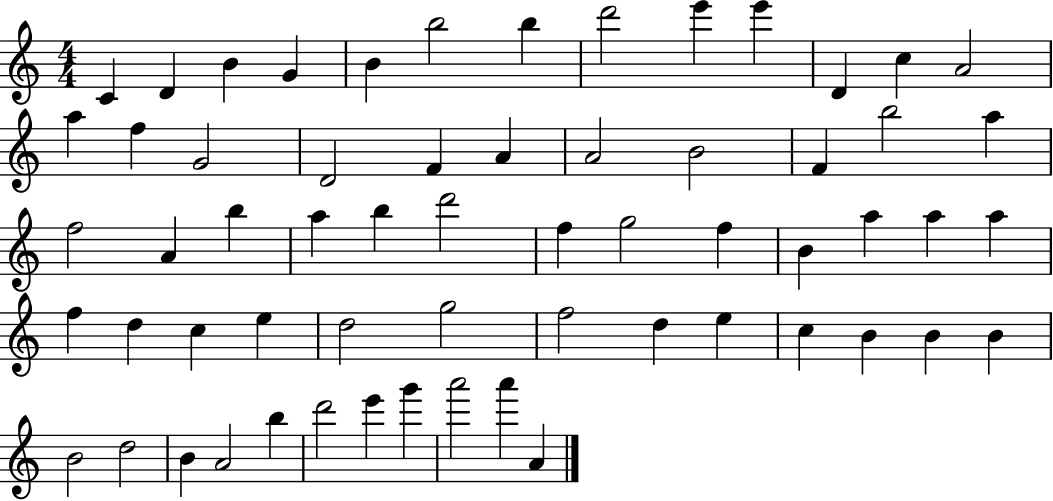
C4/q D4/q B4/q G4/q B4/q B5/h B5/q D6/h E6/q E6/q D4/q C5/q A4/h A5/q F5/q G4/h D4/h F4/q A4/q A4/h B4/h F4/q B5/h A5/q F5/h A4/q B5/q A5/q B5/q D6/h F5/q G5/h F5/q B4/q A5/q A5/q A5/q F5/q D5/q C5/q E5/q D5/h G5/h F5/h D5/q E5/q C5/q B4/q B4/q B4/q B4/h D5/h B4/q A4/h B5/q D6/h E6/q G6/q A6/h A6/q A4/q